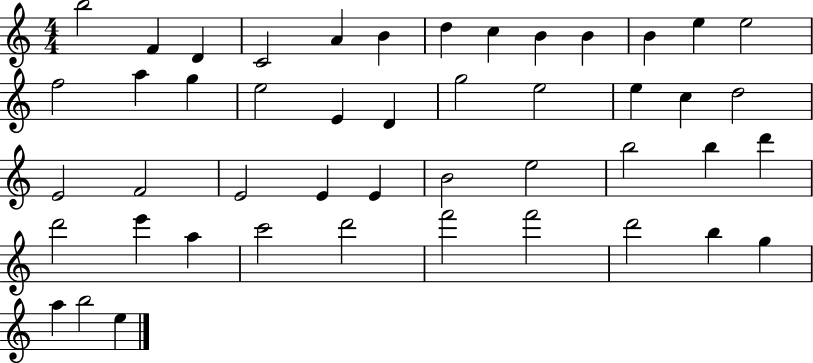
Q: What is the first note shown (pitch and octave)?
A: B5